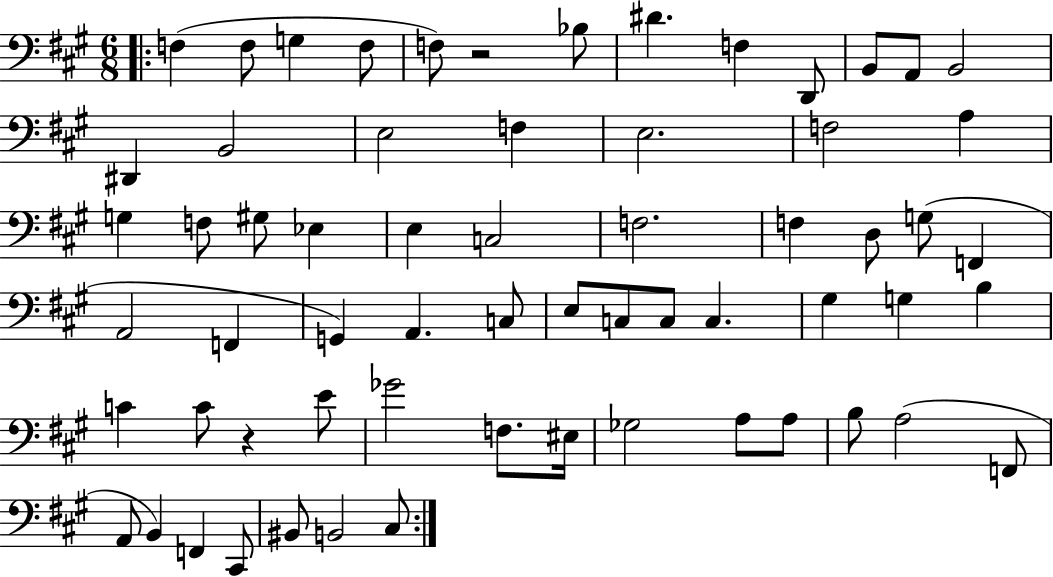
{
  \clef bass
  \numericTimeSignature
  \time 6/8
  \key a \major
  \repeat volta 2 { \bar ".|:" f4( f8 g4 f8 | f8) r2 bes8 | dis'4. f4 d,8 | b,8 a,8 b,2 | \break dis,4 b,2 | e2 f4 | e2. | f2 a4 | \break g4 f8 gis8 ees4 | e4 c2 | f2. | f4 d8 g8( f,4 | \break a,2 f,4 | g,4) a,4. c8 | e8 c8 c8 c4. | gis4 g4 b4 | \break c'4 c'8 r4 e'8 | ges'2 f8. eis16 | ges2 a8 a8 | b8 a2( f,8 | \break a,8 b,4) f,4 cis,8 | bis,8 b,2 cis8 | }
}